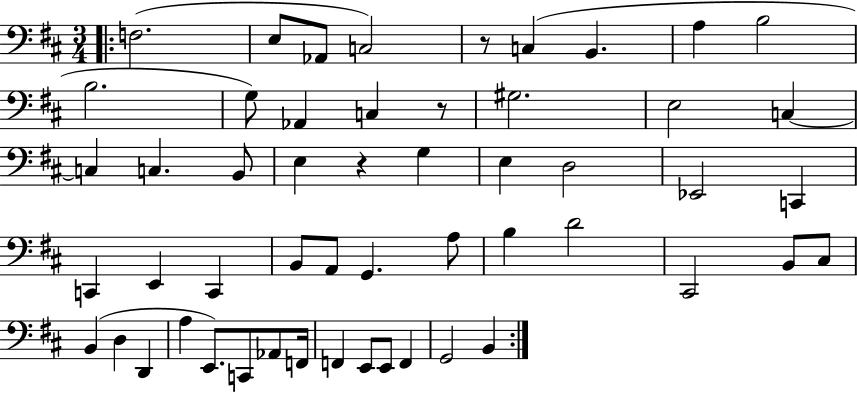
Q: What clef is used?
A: bass